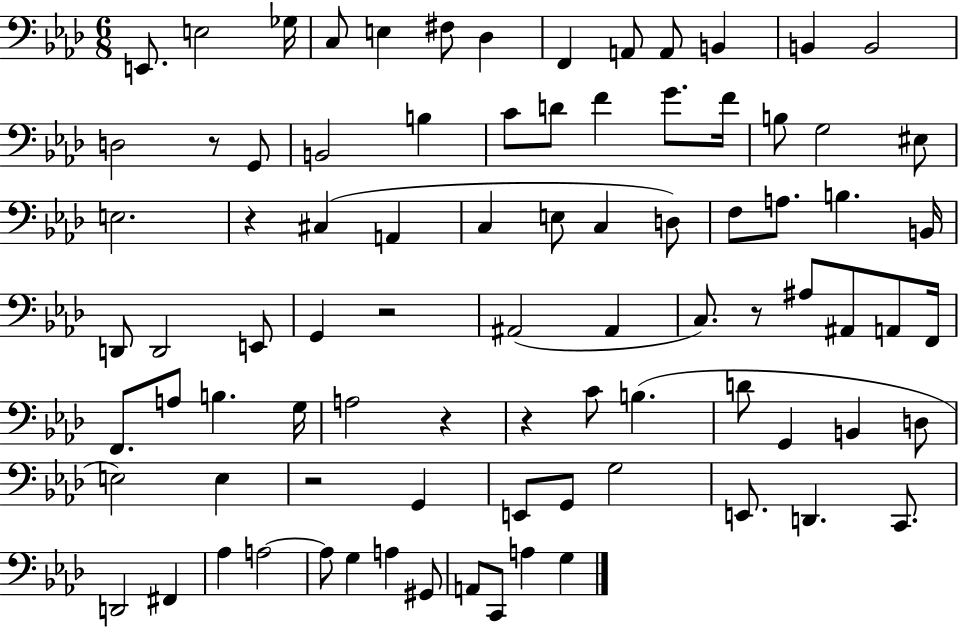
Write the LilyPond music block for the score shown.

{
  \clef bass
  \numericTimeSignature
  \time 6/8
  \key aes \major
  e,8. e2 ges16 | c8 e4 fis8 des4 | f,4 a,8 a,8 b,4 | b,4 b,2 | \break d2 r8 g,8 | b,2 b4 | c'8 d'8 f'4 g'8. f'16 | b8 g2 eis8 | \break e2. | r4 cis4( a,4 | c4 e8 c4 d8) | f8 a8. b4. b,16 | \break d,8 d,2 e,8 | g,4 r2 | ais,2( ais,4 | c8.) r8 ais8 ais,8 a,8 f,16 | \break f,8. a8 b4. g16 | a2 r4 | r4 c'8 b4.( | d'8 g,4 b,4 d8 | \break e2) e4 | r2 g,4 | e,8 g,8 g2 | e,8. d,4. c,8. | \break d,2 fis,4 | aes4 a2~ | a8 g4 a4 gis,8 | a,8 c,8 a4 g4 | \break \bar "|."
}